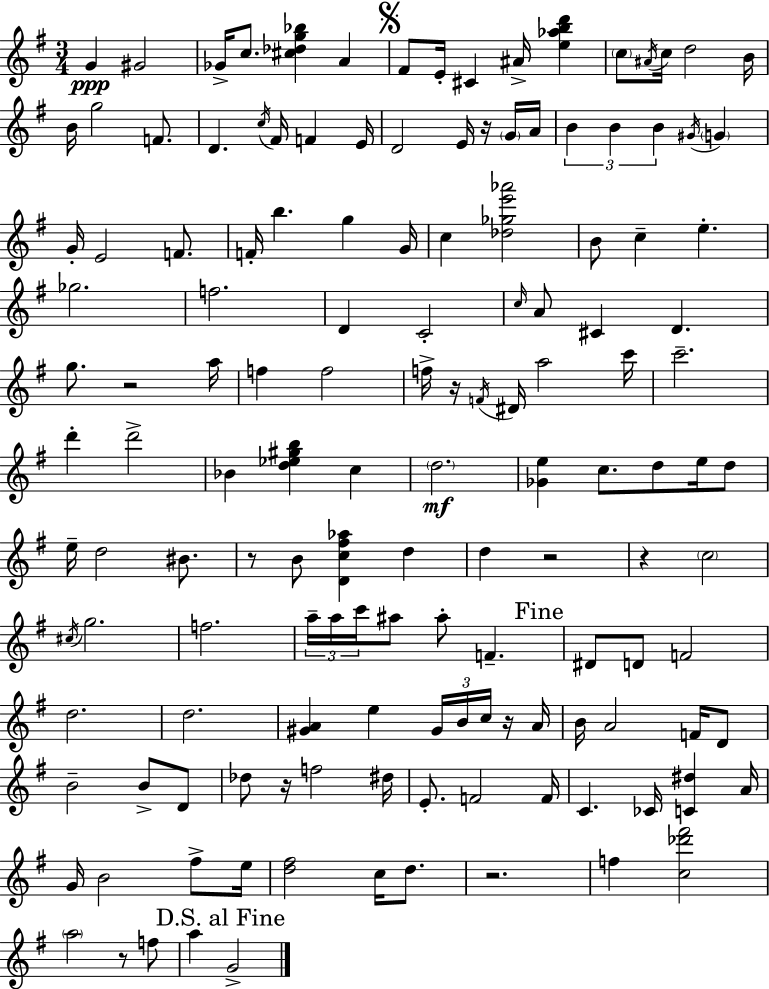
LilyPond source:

{
  \clef treble
  \numericTimeSignature
  \time 3/4
  \key e \minor
  g'4\ppp gis'2 | ges'16-> c''8. <cis'' des'' g'' bes''>4 a'4 | \mark \markup { \musicglyph "scripts.segno" } fis'8 e'16-. cis'4 ais'16-> <e'' aes'' b'' d'''>4 | \parenthesize c''8 \acciaccatura { ais'16 } c''16 d''2 b'16 | \break b'16 g''2 f'8. | d'4. \acciaccatura { c''16 } fis'16 f'4 e'16 | d'2 e'16 r16 \parenthesize g'16 a'16 | \tuplet 3/2 { b'4 b'4 b'4 } \acciaccatura { gis'16 } \parenthesize g'4 | \break g'16-. e'2 f'8. | f'16-. b''4. g''4 g'16 | c''4 <des'' ges'' e''' aes'''>2 | b'8 c''4-- e''4.-. | \break ges''2. | f''2. | d'4 c'2-. | \grace { c''16 } a'8 cis'4 d'4. | \break g''8. r2 a''16 | f''4 f''2 | f''16-> r16 \acciaccatura { f'16 } dis'16 a''2 c'''16 | c'''2.-- | \break d'''4-. d'''2-> | bes'4 <d'' ees'' gis'' b''>4 c''4 | \parenthesize d''2.\mf | <ges' e''>4 c''8. d''8 e''16 d''8 | \break e''16-- d''2 bis'8. | r8 b'8 <d' c'' fis'' aes''>4 d''4 | d''4 r2 | r4 \parenthesize c''2 | \break \acciaccatura { cis''16 } g''2. | f''2. | \tuplet 3/2 { a''16-- a''16 c'''16 } ais''8 ais''8-. f'4.-- | \once \override Score.RehearsalMark.break-visibility = #begin-of-line-invisible \once \override Score.RehearsalMark.self-alignment-X = #RIGHT \mark "Fine" dis'8 d'8 f'2 | \break d''2. | d''2. | <gis' a'>4 e''4 \tuplet 3/2 { gis'16 b'16 c''16 } r16 a'16 | b'16 a'2 f'16 d'8 | \break b'2-- b'8-> d'8 | des''8 r16 f''2 dis''16 | e'8.-. f'2 f'16 | c'4. ces'16 <c' dis''>4 a'16 | \break g'16 b'2 fis''8-> e''16 | <d'' fis''>2 c''16 d''8. | r2. | f''4 <c'' des''' fis'''>2 | \break \parenthesize a''2 r8 f''8 | a''4 g'2-> | \once \override Score.RehearsalMark.break-visibility = #begin-of-line-invisible \once \override Score.RehearsalMark.self-alignment-X = #RIGHT \mark "D.S. al Fine" \bar "|."
}